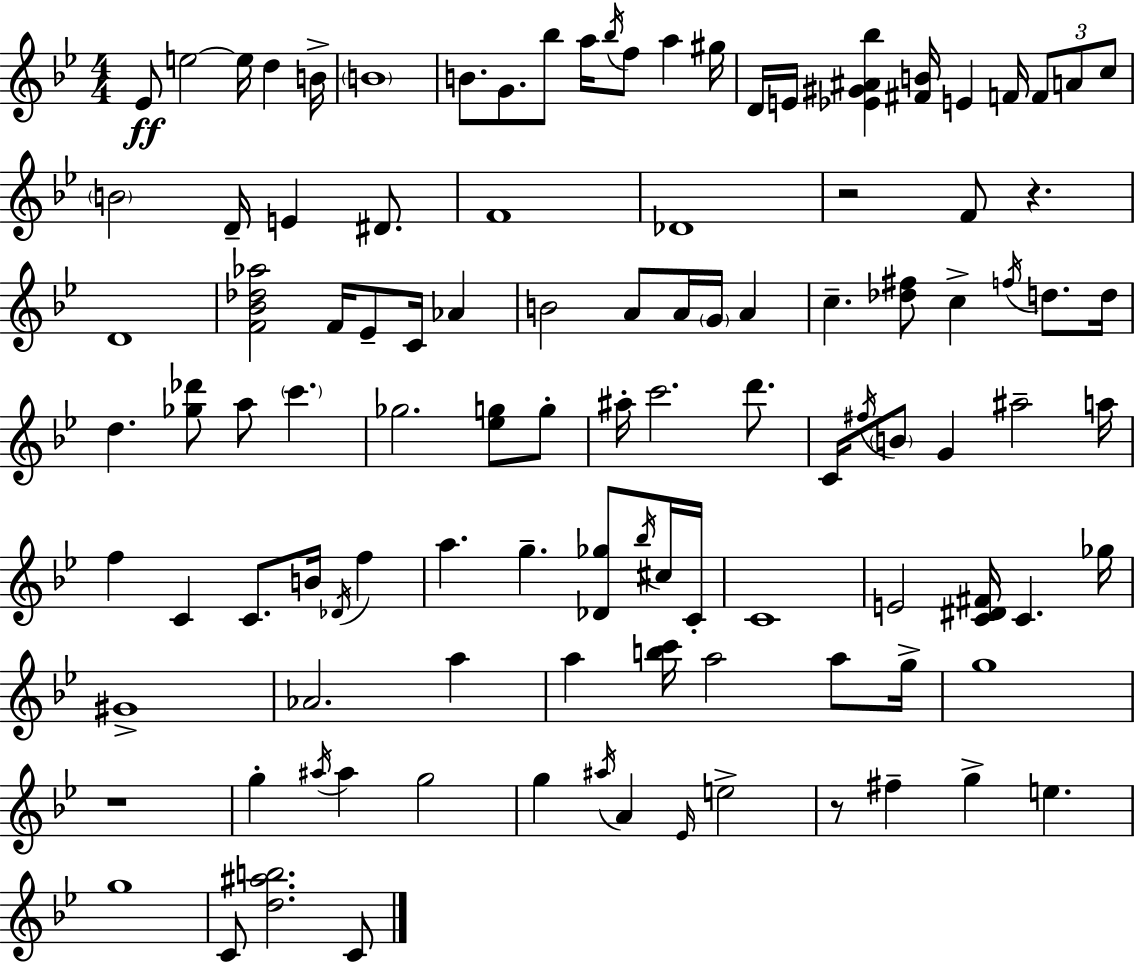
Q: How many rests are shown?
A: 4